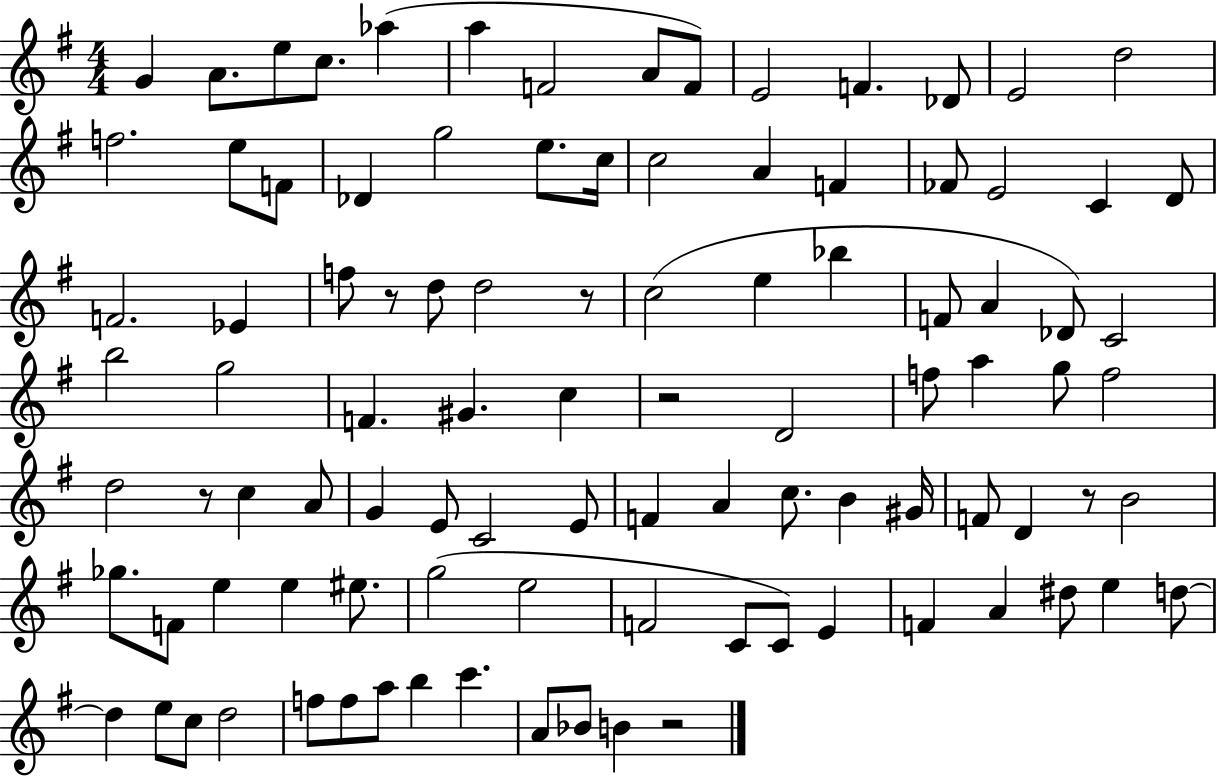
X:1
T:
M:4/4
L:1/8
K:G
G2 A3/2 e c3/2 (_a2 | a2 =F4 A =F) | E4 =F3 _D | E4 d4 |
=f6 e =F | _D2 g4 e3/2 c/2 | c4 A2 =F2 | _F E4 C2 D |
=F6 _E2 | =f z d d4 z | (c4 e2 _b2 | =F A2 _D) C4 |
b4 g4 | =F3 ^G3 c2 | z4 D4 | =f a2 g =f4 |
d4 z c2 A | G2 E C4 E | =F2 A2 c3/2 B2 ^G/2 | =F D2 z B4 |
_g3/2 =F e2 e2 ^e3/2 | (g4 e4 | =F4 C C) E2 | =F2 A2 ^d e2 =d- |
d2 e c d4 | =f =f a b2 c'3 | A _B =B2 z4 |]